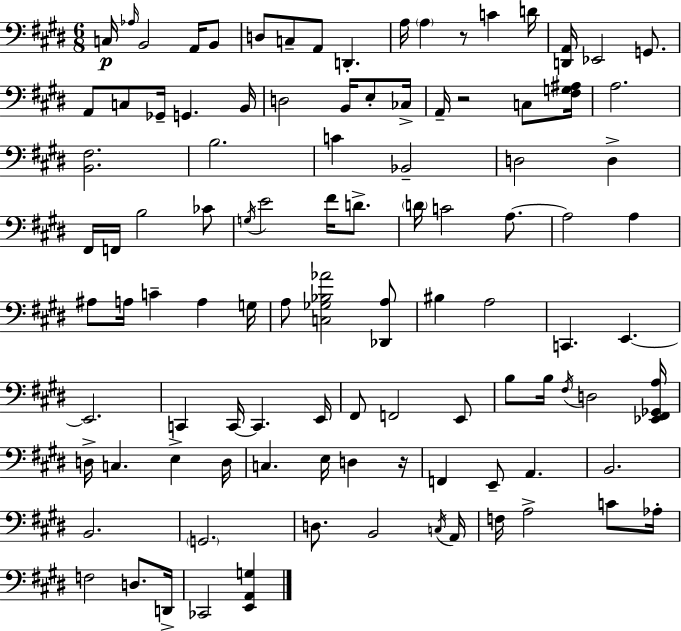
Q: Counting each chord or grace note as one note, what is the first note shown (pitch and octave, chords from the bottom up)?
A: C3